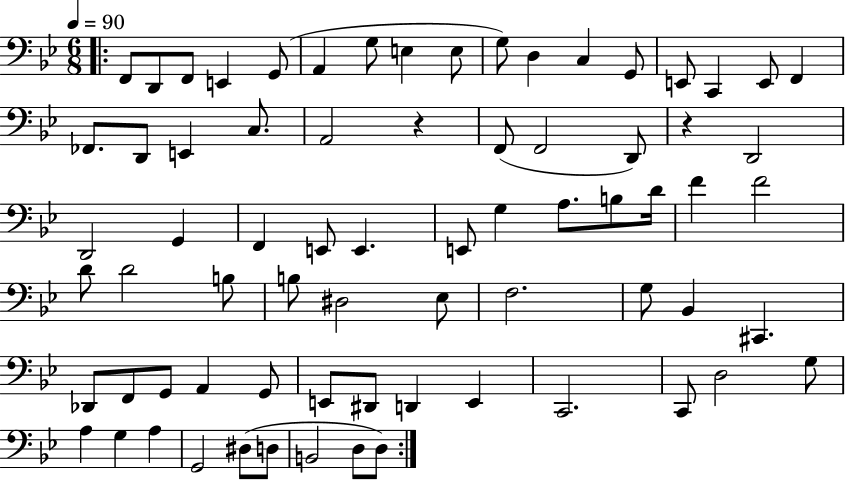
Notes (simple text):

F2/e D2/e F2/e E2/q G2/e A2/q G3/e E3/q E3/e G3/e D3/q C3/q G2/e E2/e C2/q E2/e F2/q Fb2/e. D2/e E2/q C3/e. A2/h R/q F2/e F2/h D2/e R/q D2/h D2/h G2/q F2/q E2/e E2/q. E2/e G3/q A3/e. B3/e D4/s F4/q F4/h D4/e D4/h B3/e B3/e D#3/h Eb3/e F3/h. G3/e Bb2/q C#2/q. Db2/e F2/e G2/e A2/q G2/e E2/e D#2/e D2/q E2/q C2/h. C2/e D3/h G3/e A3/q G3/q A3/q G2/h D#3/e D3/e B2/h D3/e D3/e